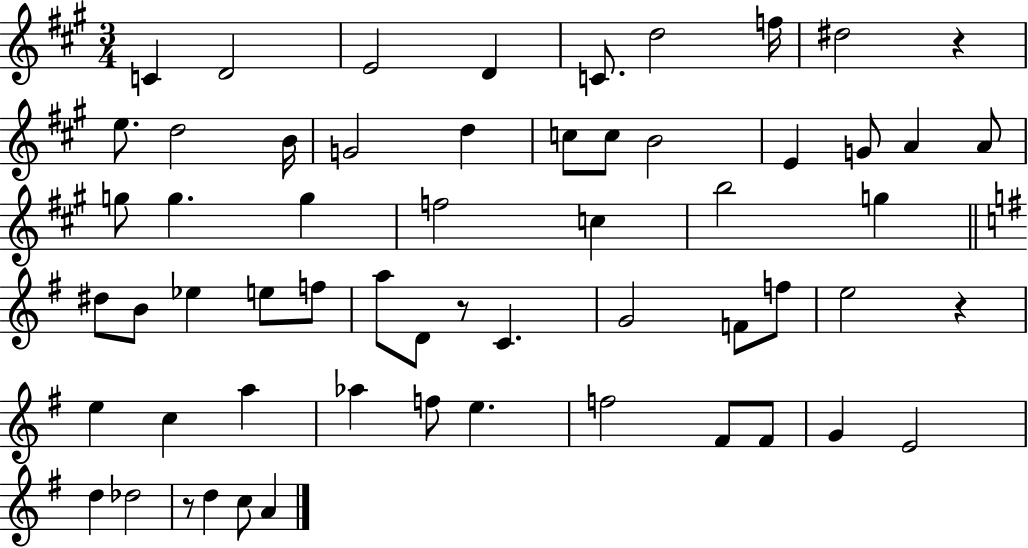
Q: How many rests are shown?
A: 4